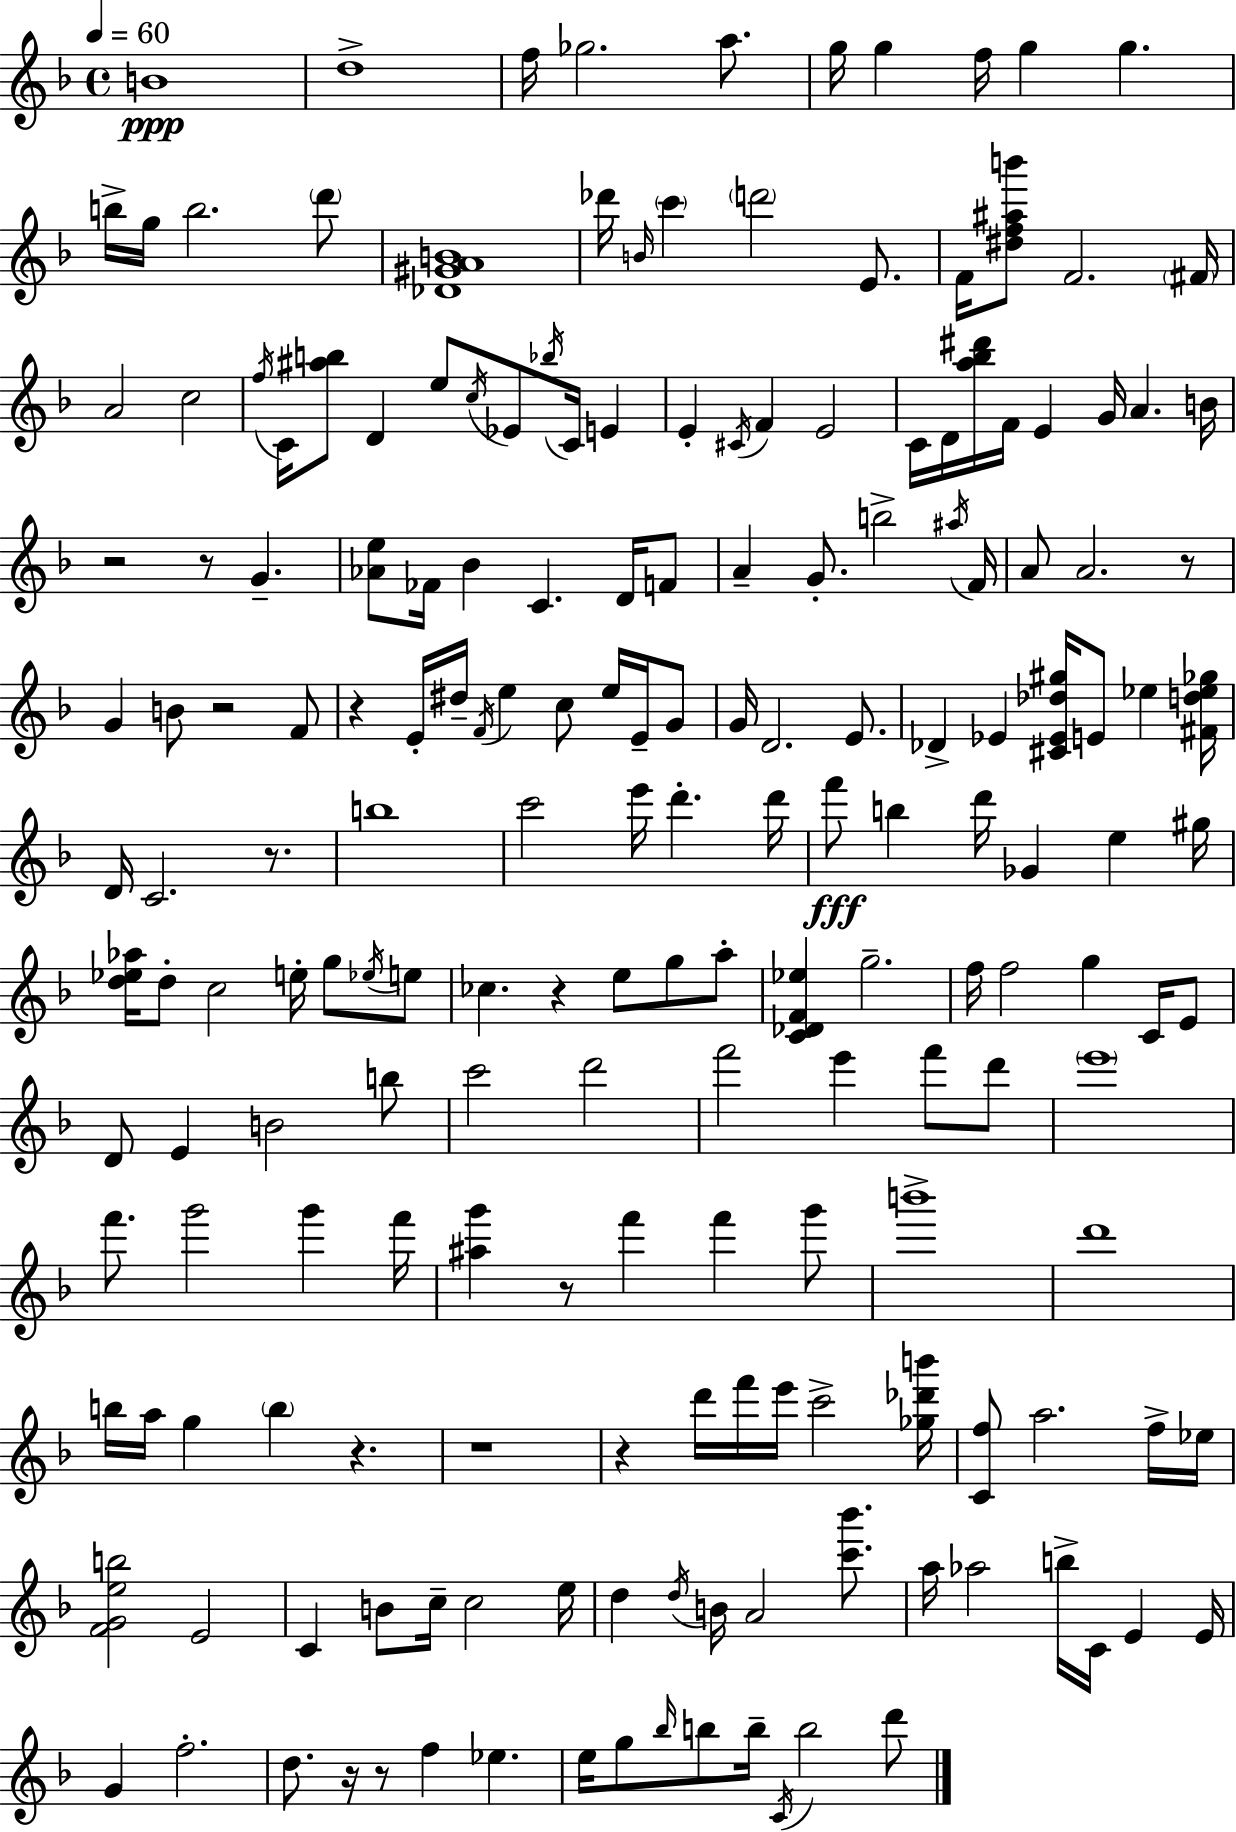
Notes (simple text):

B4/w D5/w F5/s Gb5/h. A5/e. G5/s G5/q F5/s G5/q G5/q. B5/s G5/s B5/h. D6/e [Db4,G#4,A4,B4]/w Db6/s {B4/s} C6/q D6/h E4/e. F4/s [D#5,F5,A#5,B6]/e F4/h. F#4/s A4/h C5/h {F5/s} C4/s [A#5,B5]/e D4/q E5/e {C5/s} Eb4/e {Bb5/s} C4/s E4/q E4/q {C#4/s} F4/q E4/h C4/s D4/s [A5,Bb5,D#6]/s F4/s E4/q G4/s A4/q. B4/s R/h R/e G4/q. [Ab4,E5]/e Fb4/s Bb4/q C4/q. D4/s F4/e A4/q G4/e. B5/h {A#5/s} F4/s A4/e A4/h. R/e G4/q B4/e R/h F4/e R/q E4/s D#5/s {F4/s} E5/q C5/e E5/s E4/s G4/e G4/s D4/h. E4/e. Db4/q Eb4/q [C#4,Eb4,Db5,G#5]/s E4/e Eb5/q [F#4,D5,Eb5,Gb5]/s D4/s C4/h. R/e. B5/w C6/h E6/s D6/q. D6/s F6/e B5/q D6/s Gb4/q E5/q G#5/s [D5,Eb5,Ab5]/s D5/e C5/h E5/s G5/e {Eb5/s} E5/e Cb5/q. R/q E5/e G5/e A5/e [C4,Db4,F4,Eb5]/q G5/h. F5/s F5/h G5/q C4/s E4/e D4/e E4/q B4/h B5/e C6/h D6/h F6/h E6/q F6/e D6/e E6/w F6/e. G6/h G6/q F6/s [A#5,G6]/q R/e F6/q F6/q G6/e B6/w D6/w B5/s A5/s G5/q B5/q R/q. R/w R/q D6/s F6/s E6/s C6/h [Gb5,Db6,B6]/s [C4,F5]/e A5/h. F5/s Eb5/s [F4,G4,E5,B5]/h E4/h C4/q B4/e C5/s C5/h E5/s D5/q {D5/s} B4/s A4/h [C6,Bb6]/e. A5/s Ab5/h B5/s C4/s E4/q E4/s G4/q F5/h. D5/e. R/s R/e F5/q Eb5/q. E5/s G5/e {Bb5/s} B5/e B5/s {C4/s} B5/h D6/e